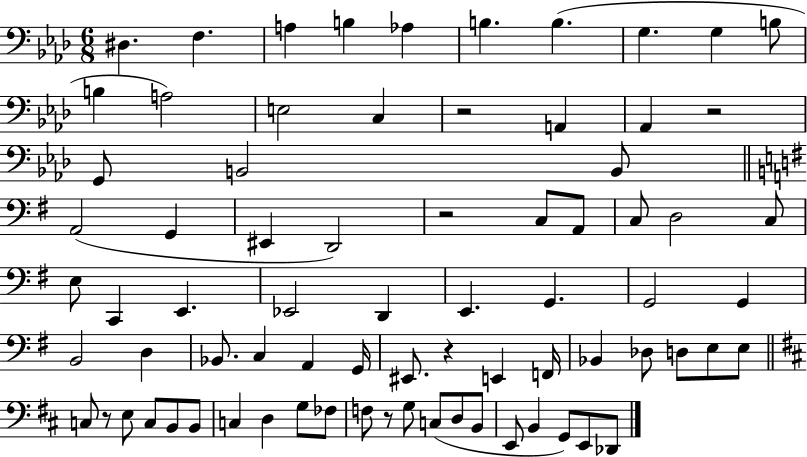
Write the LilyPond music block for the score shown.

{
  \clef bass
  \numericTimeSignature
  \time 6/8
  \key aes \major
  dis4. f4. | a4 b4 aes4 | b4. b4.( | g4. g4 b8 | \break b4 a2) | e2 c4 | r2 a,4 | aes,4 r2 | \break g,8 b,2 b,8 | \bar "||" \break \key g \major a,2( g,4 | eis,4 d,2) | r2 c8 a,8 | c8 d2 c8 | \break e8 c,4 e,4. | ees,2 d,4 | e,4. g,4. | g,2 g,4 | \break b,2 d4 | bes,8. c4 a,4 g,16 | eis,8. r4 e,4 f,16 | bes,4 des8 d8 e8 e8 | \break \bar "||" \break \key d \major c8 r8 e8 c8 b,8 b,8 | c4 d4 g8 fes8 | f8 r8 g8 c8( d8 b,8 | e,8 b,4 g,8) e,8 des,8 | \break \bar "|."
}